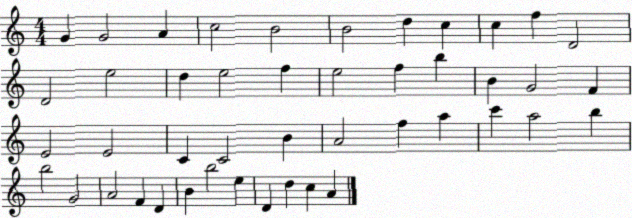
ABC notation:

X:1
T:
M:4/4
L:1/8
K:C
G2 G4 A2 | c4 B4 | B4 d2 c2 | c2 f2 D4 |
D4 e4 | d2 e4 f2 | e4 f2 b2 | B2 G4 F2 |
E4 E4 | C2 C4 B2 | A4 f2 a2 | c'2 a4 b2 |
b4 G4 | A4 F2 D2 | B2 b4 e2 | D2 d2 c2 A2 |]